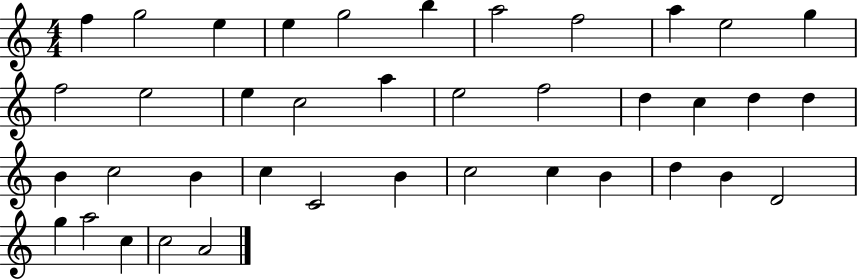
{
  \clef treble
  \numericTimeSignature
  \time 4/4
  \key c \major
  f''4 g''2 e''4 | e''4 g''2 b''4 | a''2 f''2 | a''4 e''2 g''4 | \break f''2 e''2 | e''4 c''2 a''4 | e''2 f''2 | d''4 c''4 d''4 d''4 | \break b'4 c''2 b'4 | c''4 c'2 b'4 | c''2 c''4 b'4 | d''4 b'4 d'2 | \break g''4 a''2 c''4 | c''2 a'2 | \bar "|."
}